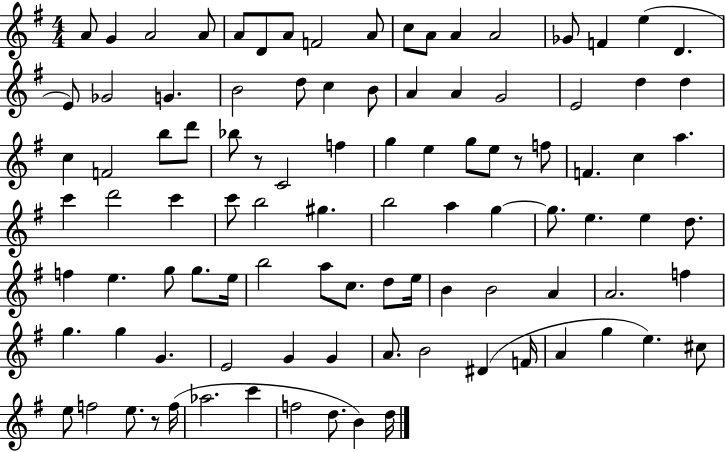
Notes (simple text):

A4/e G4/q A4/h A4/e A4/e D4/e A4/e F4/h A4/e C5/e A4/e A4/q A4/h Gb4/e F4/q E5/q D4/q. E4/e Gb4/h G4/q. B4/h D5/e C5/q B4/e A4/q A4/q G4/h E4/h D5/q D5/q C5/q F4/h B5/e D6/e Bb5/e R/e C4/h F5/q G5/q E5/q G5/e E5/e R/e F5/e F4/q. C5/q A5/q. C6/q D6/h C6/q C6/e B5/h G#5/q. B5/h A5/q G5/q G5/e. E5/q. E5/q D5/e. F5/q E5/q. G5/e G5/e. E5/s B5/h A5/e C5/e. D5/e E5/s B4/q B4/h A4/q A4/h. F5/q G5/q. G5/q G4/q. E4/h G4/q G4/q A4/e. B4/h D#4/q F4/s A4/q G5/q E5/q. C#5/e E5/e F5/h E5/e. R/e F5/s Ab5/h. C6/q F5/h D5/e. B4/q D5/s